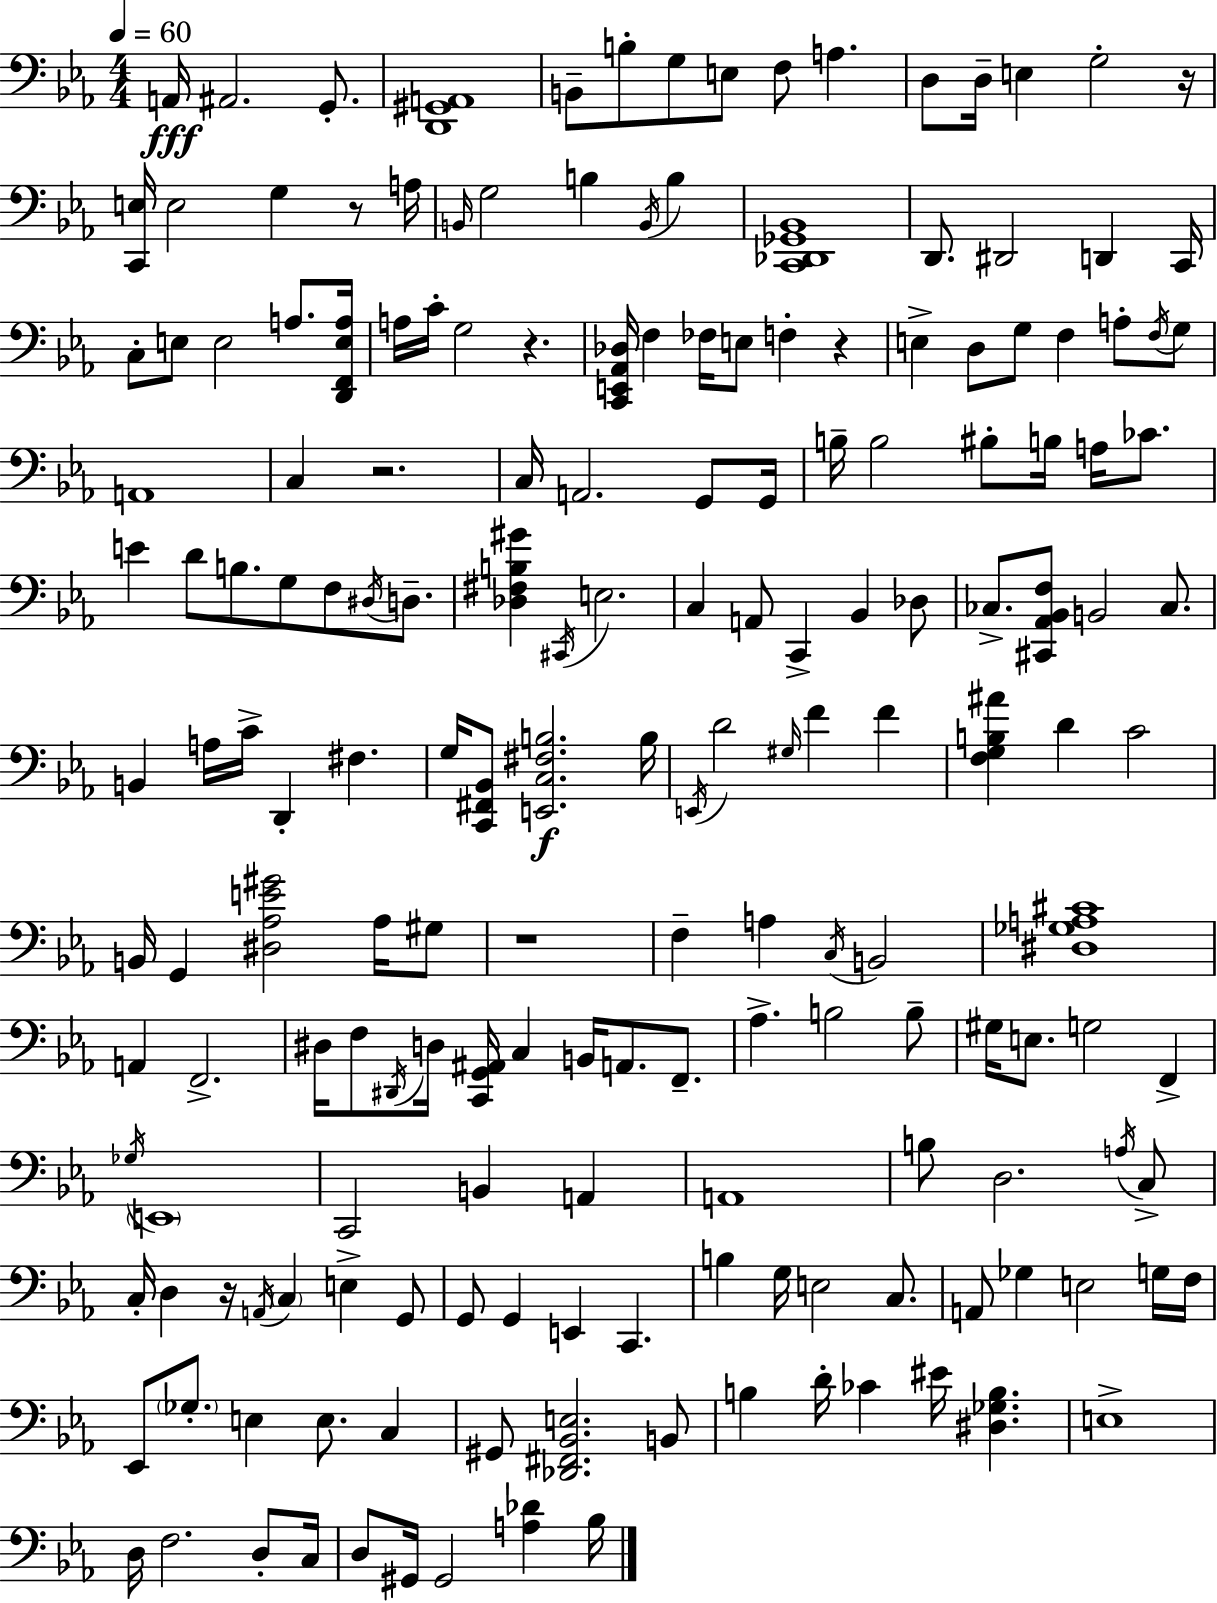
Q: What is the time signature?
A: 4/4